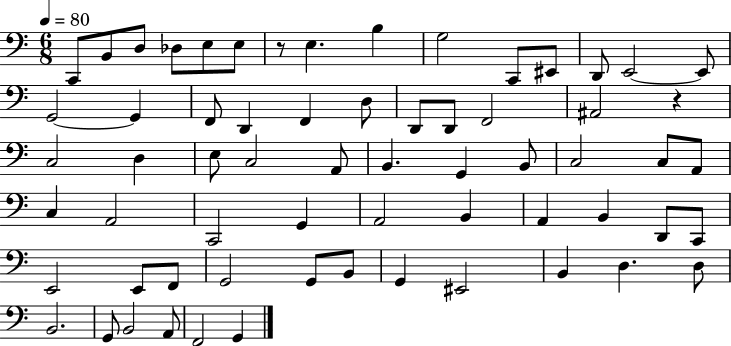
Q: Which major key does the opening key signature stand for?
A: C major